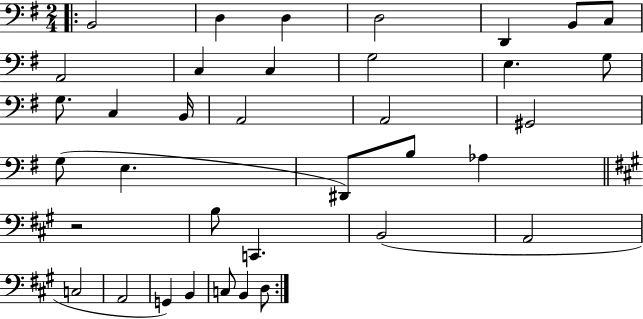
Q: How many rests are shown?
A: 1